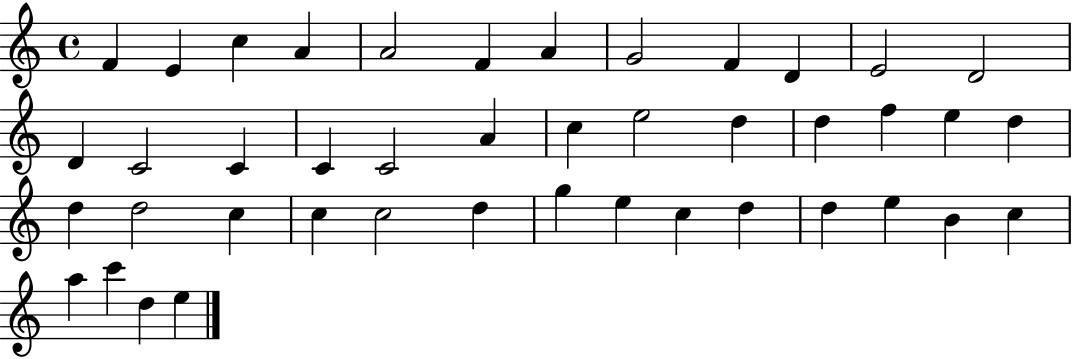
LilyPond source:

{
  \clef treble
  \time 4/4
  \defaultTimeSignature
  \key c \major
  f'4 e'4 c''4 a'4 | a'2 f'4 a'4 | g'2 f'4 d'4 | e'2 d'2 | \break d'4 c'2 c'4 | c'4 c'2 a'4 | c''4 e''2 d''4 | d''4 f''4 e''4 d''4 | \break d''4 d''2 c''4 | c''4 c''2 d''4 | g''4 e''4 c''4 d''4 | d''4 e''4 b'4 c''4 | \break a''4 c'''4 d''4 e''4 | \bar "|."
}